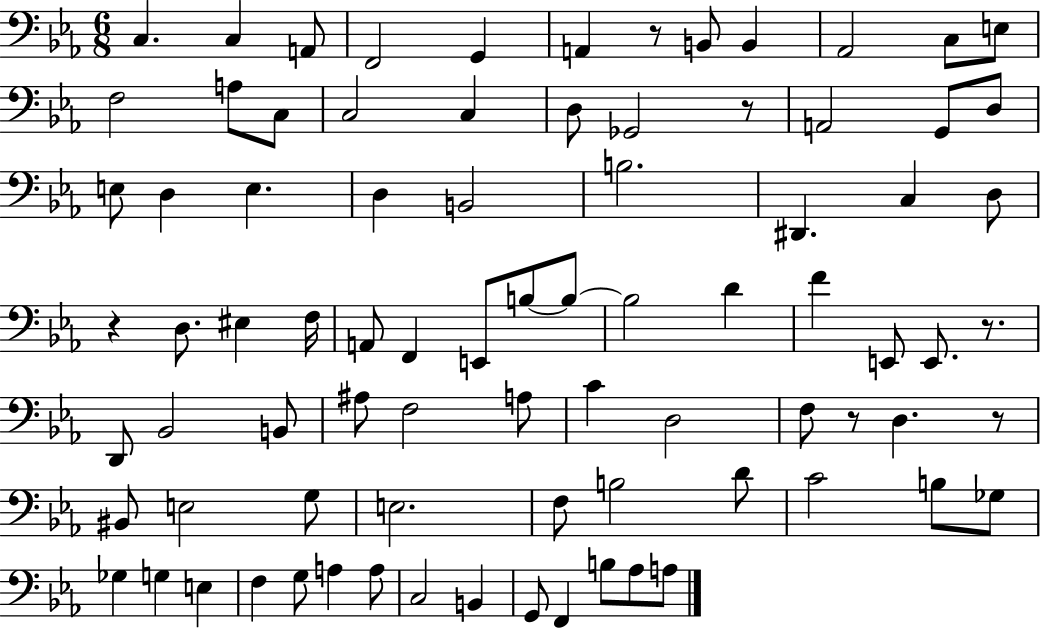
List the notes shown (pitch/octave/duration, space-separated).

C3/q. C3/q A2/e F2/h G2/q A2/q R/e B2/e B2/q Ab2/h C3/e E3/e F3/h A3/e C3/e C3/h C3/q D3/e Gb2/h R/e A2/h G2/e D3/e E3/e D3/q E3/q. D3/q B2/h B3/h. D#2/q. C3/q D3/e R/q D3/e. E#3/q F3/s A2/e F2/q E2/e B3/e B3/e B3/h D4/q F4/q E2/e E2/e. R/e. D2/e Bb2/h B2/e A#3/e F3/h A3/e C4/q D3/h F3/e R/e D3/q. R/e B#2/e E3/h G3/e E3/h. F3/e B3/h D4/e C4/h B3/e Gb3/e Gb3/q G3/q E3/q F3/q G3/e A3/q A3/e C3/h B2/q G2/e F2/q B3/e Ab3/e A3/e